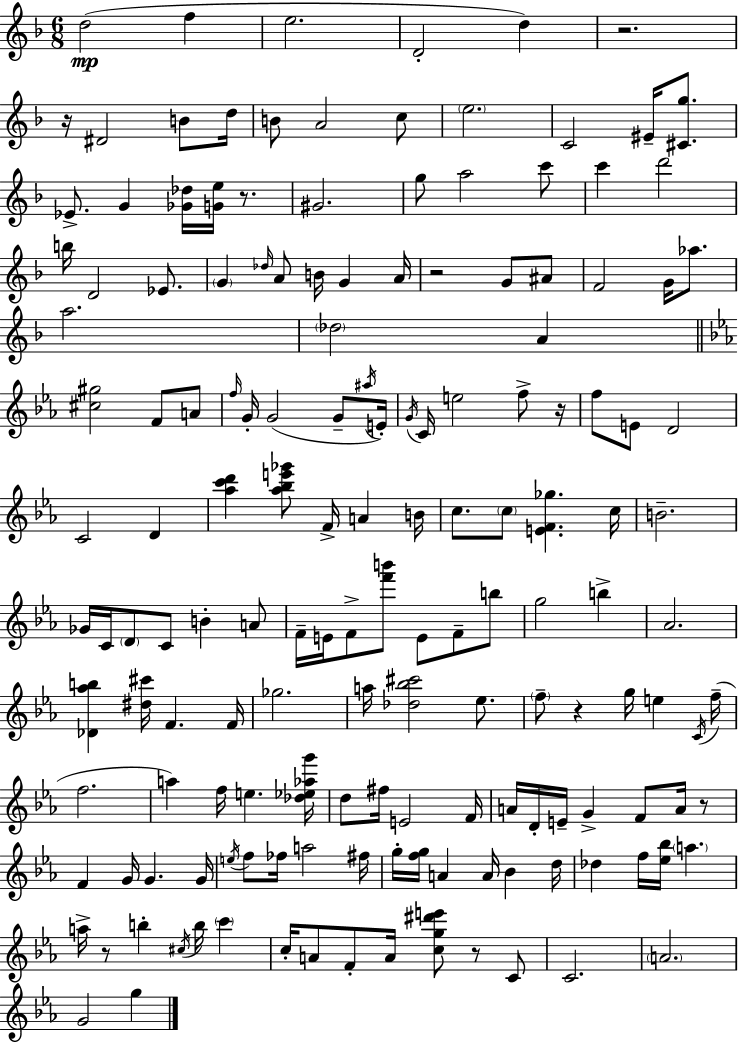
D5/h F5/q E5/h. D4/h D5/q R/h. R/s D#4/h B4/e D5/s B4/e A4/h C5/e E5/h. C4/h E#4/s [C#4,G5]/e. Eb4/e. G4/q [Gb4,Db5]/s [G4,E5]/s R/e. G#4/h. G5/e A5/h C6/e C6/q D6/h B5/s D4/h Eb4/e. G4/q {Db5/s} A4/e B4/s G4/q A4/s R/h G4/e A#4/e F4/h G4/s Ab5/e. A5/h. Db5/h A4/q [C#5,G#5]/h F4/e A4/e {F5/s} G4/s G4/h G4/e {A#5/s} E4/s {G4/s} C4/s E5/h F5/e R/s F5/e E4/e D4/h C4/h D4/q [Ab5,C6,D6]/q [Ab5,Bb5,E6,Gb6]/e F4/s A4/q B4/s C5/e. C5/e [E4,F4,Gb5]/q. C5/s B4/h. Gb4/s C4/s D4/e C4/e B4/q A4/e F4/s E4/s F4/e [F6,B6]/e E4/e F4/e B5/e G5/h B5/q Ab4/h. [Db4,Ab5,B5]/q [D#5,C#6]/s F4/q. F4/s Gb5/h. A5/s [Db5,Bb5,C#6]/h Eb5/e. F5/e R/q G5/s E5/q {C4/s} F5/s F5/h. A5/q F5/s E5/q. [Db5,Eb5,Ab5,G6]/s D5/e F#5/s E4/h F4/s A4/s D4/s E4/s G4/q F4/e A4/s R/e F4/q G4/s G4/q. G4/s {E5/s} F5/e Fb5/s A5/h F#5/s G5/s [F5,G5]/s A4/q A4/s Bb4/q D5/s Db5/q F5/s [Eb5,Bb5]/s A5/q. A5/s R/e B5/q {C#5/s} B5/s C6/q C5/s A4/e F4/e A4/s [C5,G5,D#6,E6]/e R/e C4/e C4/h. A4/h. G4/h G5/q